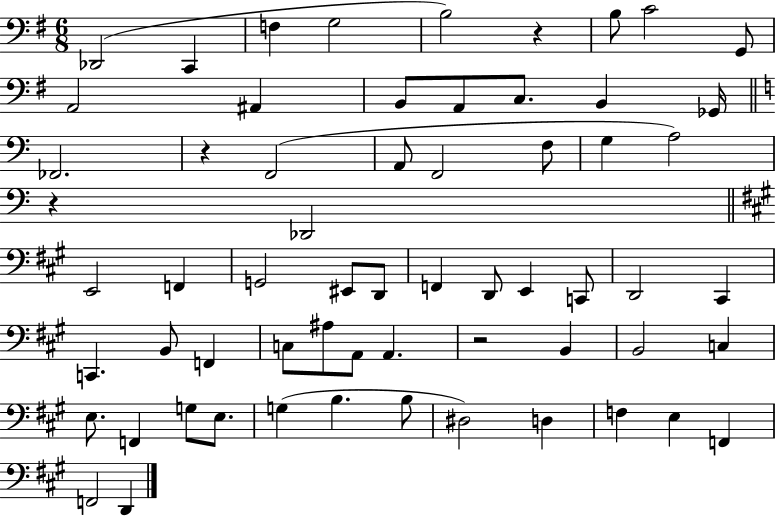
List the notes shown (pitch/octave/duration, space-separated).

Db2/h C2/q F3/q G3/h B3/h R/q B3/e C4/h G2/e A2/h A#2/q B2/e A2/e C3/e. B2/q Gb2/s Fb2/h. R/q F2/h A2/e F2/h F3/e G3/q A3/h R/q Db2/h E2/h F2/q G2/h E#2/e D2/e F2/q D2/e E2/q C2/e D2/h C#2/q C2/q. B2/e F2/q C3/e A#3/e A2/e A2/q. R/h B2/q B2/h C3/q E3/e. F2/q G3/e E3/e. G3/q B3/q. B3/e D#3/h D3/q F3/q E3/q F2/q F2/h D2/q